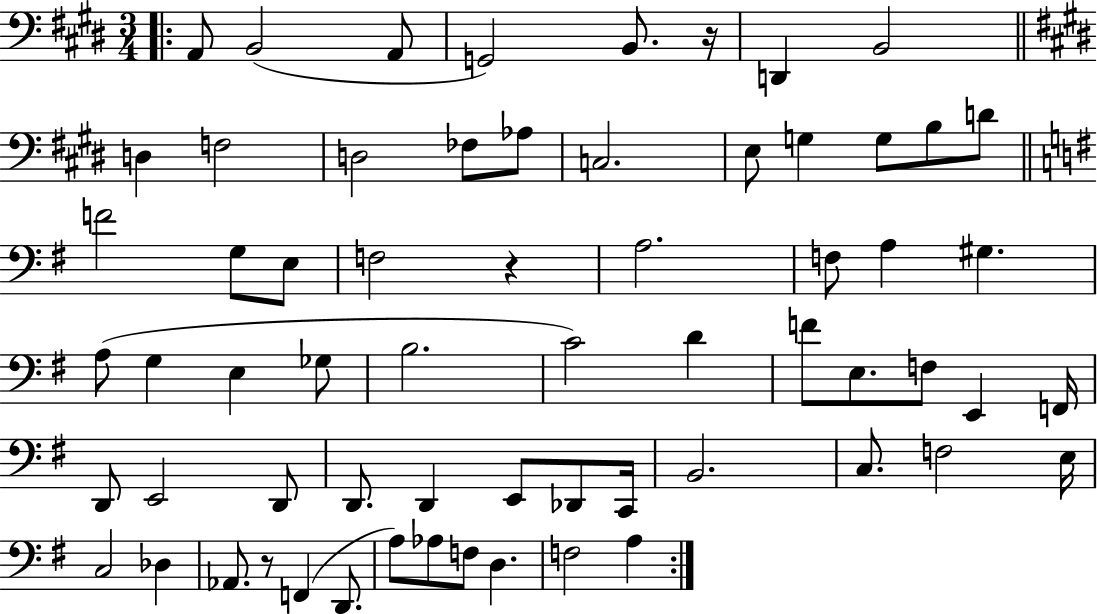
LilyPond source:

{
  \clef bass
  \numericTimeSignature
  \time 3/4
  \key e \major
  \repeat volta 2 { \bar ".|:" a,8 b,2( a,8 | g,2) b,8. r16 | d,4 b,2 | \bar "||" \break \key e \major d4 f2 | d2 fes8 aes8 | c2. | e8 g4 g8 b8 d'8 | \break \bar "||" \break \key g \major f'2 g8 e8 | f2 r4 | a2. | f8 a4 gis4. | \break a8( g4 e4 ges8 | b2. | c'2) d'4 | f'8 e8. f8 e,4 f,16 | \break d,8 e,2 d,8 | d,8. d,4 e,8 des,8 c,16 | b,2. | c8. f2 e16 | \break c2 des4 | aes,8. r8 f,4( d,8. | a8) aes8 f8 d4. | f2 a4 | \break }
}